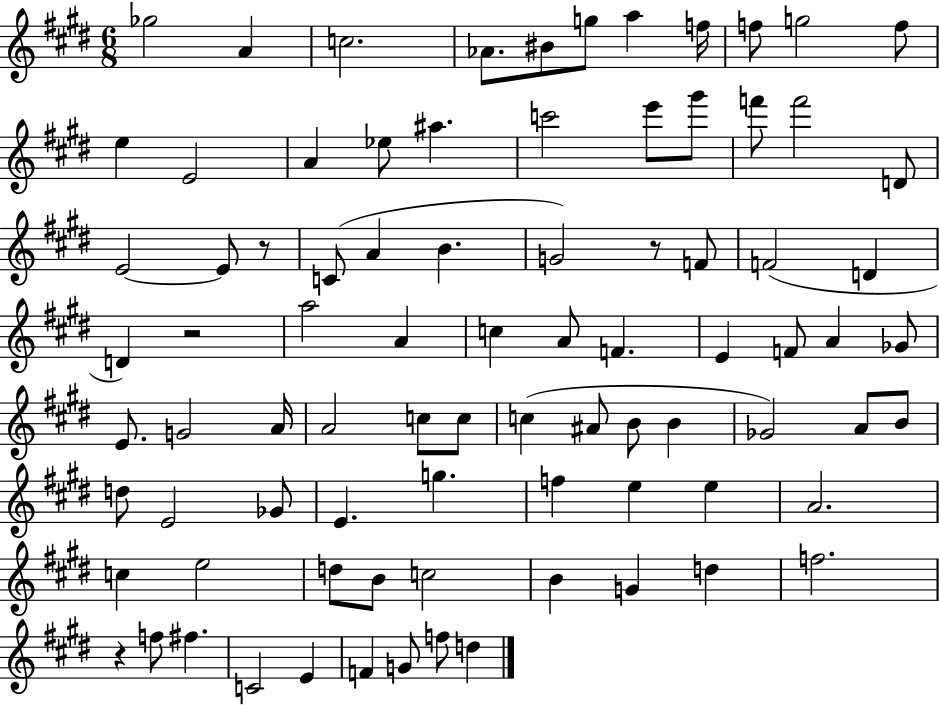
X:1
T:
M:6/8
L:1/8
K:E
_g4 A2 | =c6 | _A3/2 ^B =g =a2 =f/2 | =f =g4 =f |
e2 E4 | A2 _e ^a3 | =c'4 e' g' | =f' =f'4 =D |
E4- E z | (=C A2 B3 | =G4) z =F | (=F4 =D2 |
=D2) z4 | a4 A2 | =c2 A =F3 | E2 =F A2 _G |
E3/2 =G4 A/2 | A4 =c =c | (=c2 ^A B B2 | _G4) A B |
=d E4 _G | E3 =g3 | =f2 e2 e2 | A6 |
=c2 e4 | =d B =c4 | B2 =G2 =d2 | =f6 |
z2 =f ^f3 | =C4 E2 | =F2 =G =f =d2 |]